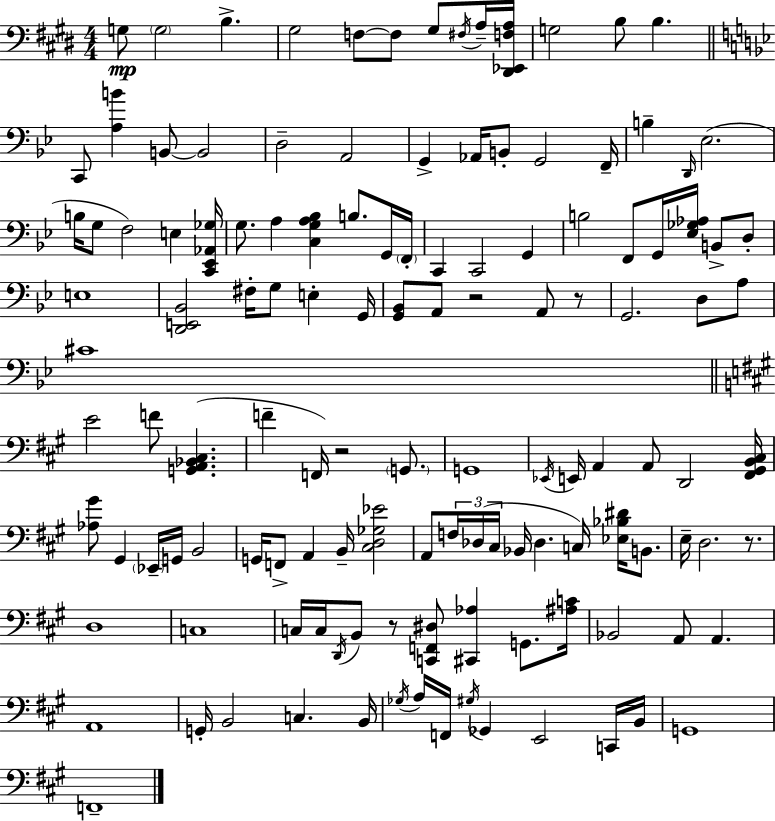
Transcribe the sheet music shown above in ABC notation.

X:1
T:
M:4/4
L:1/8
K:E clef=bass
!mp!=G, =G,4 !accent!B,3 | G,4 =F,- =F, G, {/^F,/2} !tenuto!A,/2 [D,,_E,,=F,A,]/2 | =G,4 B, B,3 ||
K:Gm clef=bass
C,, [A,=B]2 =B,,- =B,,4 | !tenuto!D,4 A,,4 | !accent!G,,2 _A,,/2 .=B,, G,,4 !tenuto!F,,/2 | !tenuto!=B,2 {D,,/2} (E,6 |
=B,/2 G, F,4) =E,2 [C,,_E,,_A,,_G,]/2 | G,3/2 A,2 [C,G,A,B,]2 =B,3/2 G,,/2 .F,,/2 | C,,2 C,,4 G,,2 | =B,4 F,, G,,/2 [E,_G,_A,]/2 !accent!=B,, .D, |
=E,8 | [D,,=E,,B,,]4 .^F,/2 G, .=E,2 G,,/2 | [G,,B,,] A,, z4 A,, z | G,,6 D, A, |
^C8 ||
K:A clef=bass
E4 =F ([=G,,A,,_B,,C,]3 | !tenuto!=F2 =F,,/2) z4 =G,,3/2 | =G,,8 | {/_E,,/2} =E,,/2 A,,2 A,, D,,4 [F,,G,,B,,C,]/2 |
[_A,G] G,,2 !tenuto!_E,,/2 =G,,/2 B,,4 | =G,,/2 !accent!=F,, A,,2 !tenuto!B,,/2 [C,D,_G,_E]4 | A,, (3=F,/2 (_D,/2 C,/2 _B,,/2 _D,3 =C,/2) [_E,_B,^D]/2 =B,,3/2 | !tenuto!E,/2 D,6 z3/2 |
D,8 | =C,8 | =C,/2 =C,/2 {/D,,/2} B,, z [=C,,=F,,^D,] [^C,,_A,]2 =G,,3/2 [^A,=C]/2 | _B,,4 A,, A,,3 |
A,,8 | .=G,,/2 B,,4 =C,3 B,,/2 | {/_G,/2} A,/2 =F,,/2 {/^G,/2} _G,,2 E,,4 =C,,/2 B,,/2 | =G,,8 |
!tenuto!=F,,8 |]